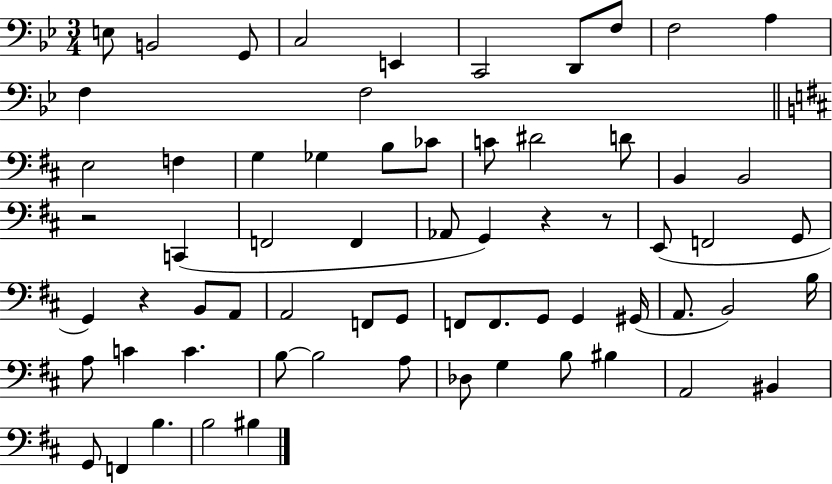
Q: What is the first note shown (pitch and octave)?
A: E3